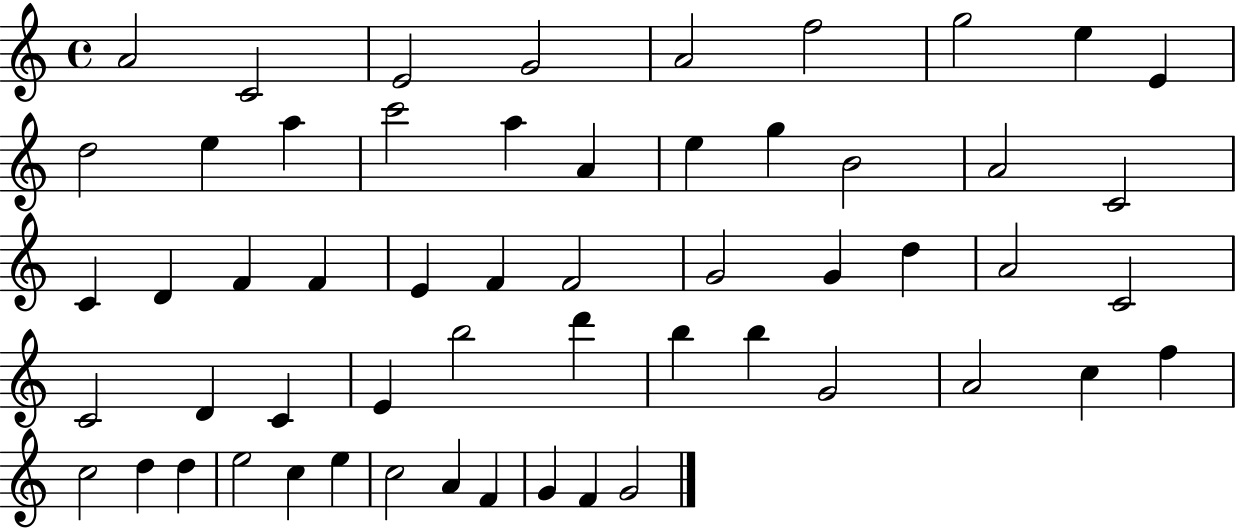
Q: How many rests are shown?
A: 0